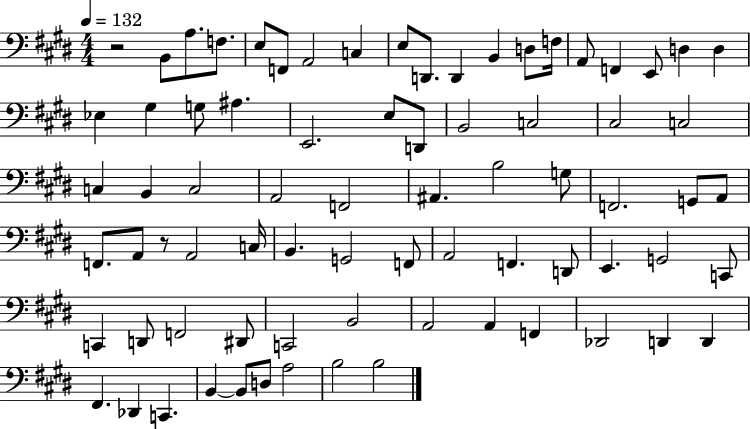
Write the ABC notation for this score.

X:1
T:
M:4/4
L:1/8
Q:1/4=132
K:E clef=bass
z4 B,, A,3/2 =F,3/2 | E, =F,, A,,4 =C,2 | E, =D,,3/2 =D,,2 B,,2 =D, =F,/2 | A,, =F,,2 E,, =D,2 =D,2 |
_E,2 G,2 =G, ^A,3 | E,,6 E, =D,, | B,,4 =C,4 | C,4 =C,4 |
=C,2 B,,2 =C,4 | A,,4 =F,,4 | ^A,,3 B,4 =G, | =F,,6 =G,, A,, |
=F,,3/2 A,, z A,,4 =C,/2 | B,,3 =G,,4 =F,, | A,,4 =F,,3 =D,, | E,,3 =G,,4 =C,, |
=C,,2 =D,, =F,,4 ^D,, | =C,,4 B,,4 | A,,4 A,,2 =F,,2 | _D,,4 =D,,2 =D,,2 |
F,,3 _D,,2 =C,,3 | B,,2- B,, =D, A,4 | B,4 B,4 |]